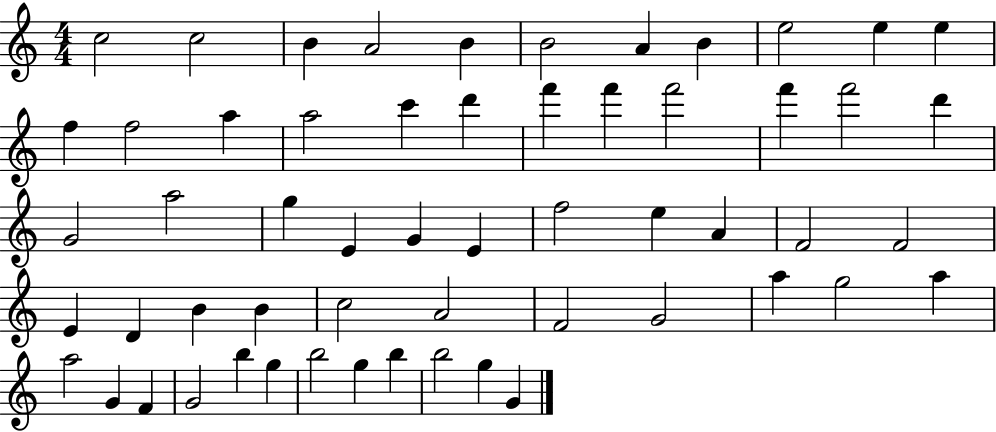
{
  \clef treble
  \numericTimeSignature
  \time 4/4
  \key c \major
  c''2 c''2 | b'4 a'2 b'4 | b'2 a'4 b'4 | e''2 e''4 e''4 | \break f''4 f''2 a''4 | a''2 c'''4 d'''4 | f'''4 f'''4 f'''2 | f'''4 f'''2 d'''4 | \break g'2 a''2 | g''4 e'4 g'4 e'4 | f''2 e''4 a'4 | f'2 f'2 | \break e'4 d'4 b'4 b'4 | c''2 a'2 | f'2 g'2 | a''4 g''2 a''4 | \break a''2 g'4 f'4 | g'2 b''4 g''4 | b''2 g''4 b''4 | b''2 g''4 g'4 | \break \bar "|."
}